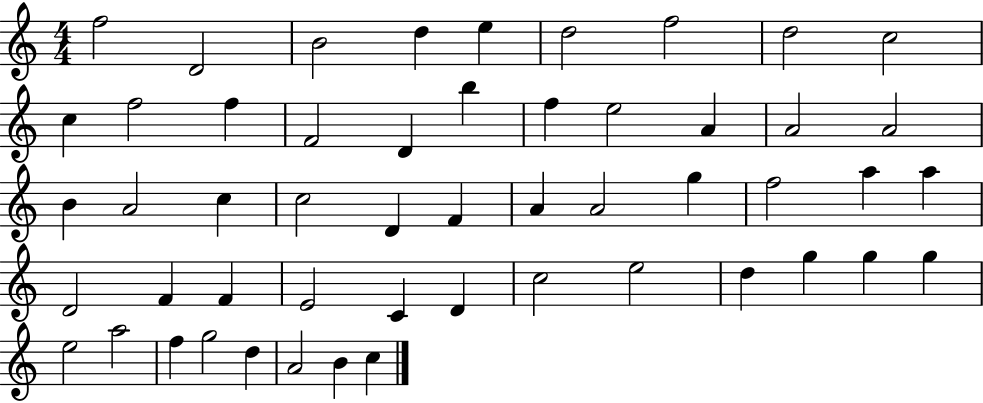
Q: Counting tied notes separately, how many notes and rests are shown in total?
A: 52